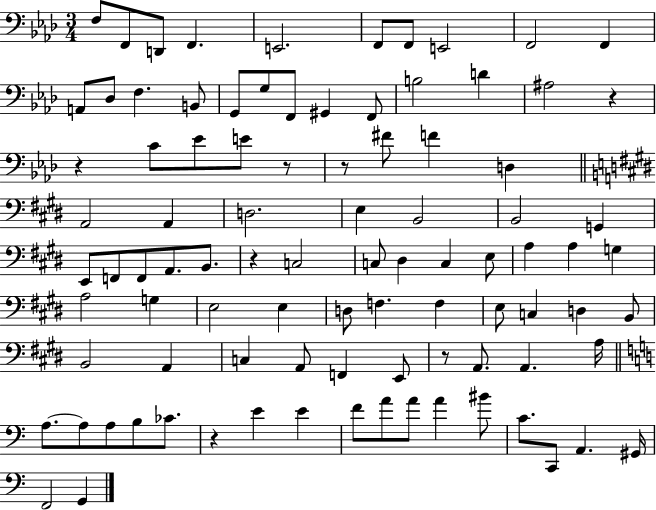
{
  \clef bass
  \numericTimeSignature
  \time 3/4
  \key aes \major
  f8 f,8 d,8 f,4. | e,2. | f,8 f,8 e,2 | f,2 f,4 | \break a,8 des8 f4. b,8 | g,8 g8 f,8 gis,4 f,8 | b2 d'4 | ais2 r4 | \break r4 c'8 ees'8 e'8 r8 | r8 fis'8 f'4 d4 | \bar "||" \break \key e \major a,2 a,4 | d2. | e4 b,2 | b,2 g,4 | \break e,8 f,8 f,8 a,8. b,8. | r4 c2 | c8 dis4 c4 e8 | a4 a4 g4 | \break a2 g4 | e2 e4 | d8 f4. f4 | e8 c4 d4 b,8 | \break b,2 a,4 | c4 a,8 f,4 e,8 | r8 a,8. a,4. a16 | \bar "||" \break \key c \major a8.~ a8 a8 b8 ces'8. | r4 e'4 e'4 | f'8 a'8 a'8 a'4 bis'8 | c'8. c,8 a,4. gis,16 | \break f,2 g,4 | \bar "|."
}